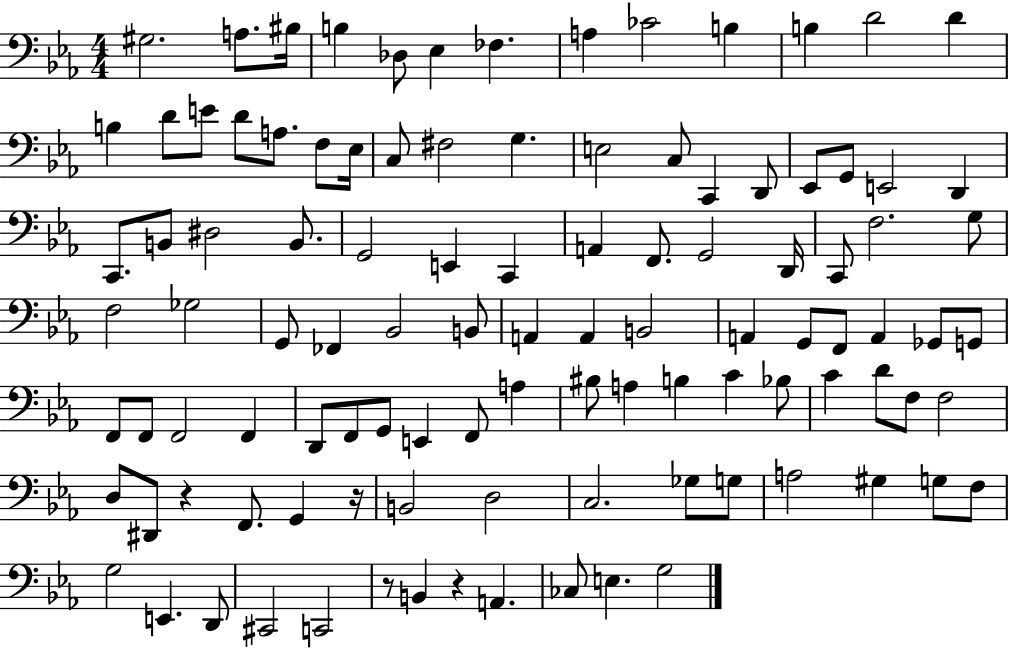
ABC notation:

X:1
T:
M:4/4
L:1/8
K:Eb clef=bass
^G,6 =A,3/2 ^B,/2 | =B,2 _D, E,2 _F,3 | =A,2 _C4 =B,2 | =B,2 D4 D2 |
=B,2 D =E D =A,3/2 F, _E,/2 | C, ^F,4 G,3 | =E,4 C, C,,2 D,, | E,, G,, =E,,4 D,,2 |
C,,3/2 =B,, ^D,4 =B,,3/2 | G,,4 =E,,2 C,,2 | =A,,2 F,,3/2 G,,4 D,,/2 | C,, F,6 G, |
F,4 _G,4 | G,, _F,,2 B,,4 =B,, | =A,,2 =A,,2 =B,,4 | =A,,2 G,, F,, =A,,2 _G,, =G,, |
F,, F,, F,,4 F,,2 | D,, F,, G,, =E,,2 F,, =A,2 | ^B, =A,2 =B,2 C2 _B, | C2 D F, F,4 |
D, ^D,, z2 F,,3/2 G,,2 z/2 | =B,,4 D,4 | C,6 _G, =G, | =A,4 ^G,2 =G, F, |
G,4 =E,,3 D,, | ^C,,4 =C,,4 | z =B,,2 z2 =A,,3 | _C, =E,3 G,4 |]